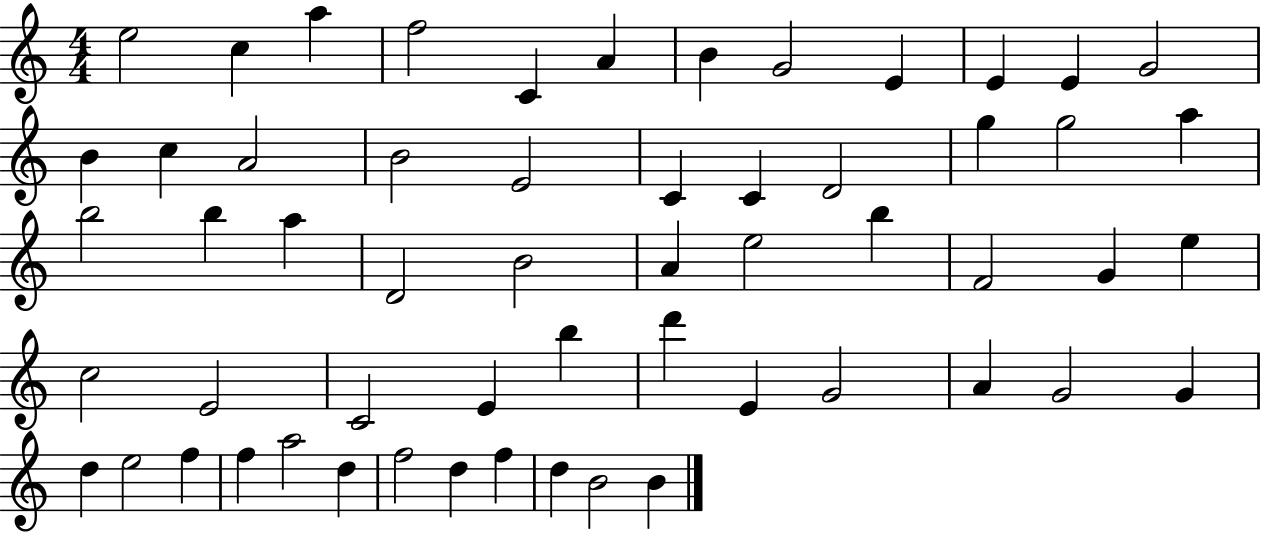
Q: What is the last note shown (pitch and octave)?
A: B4